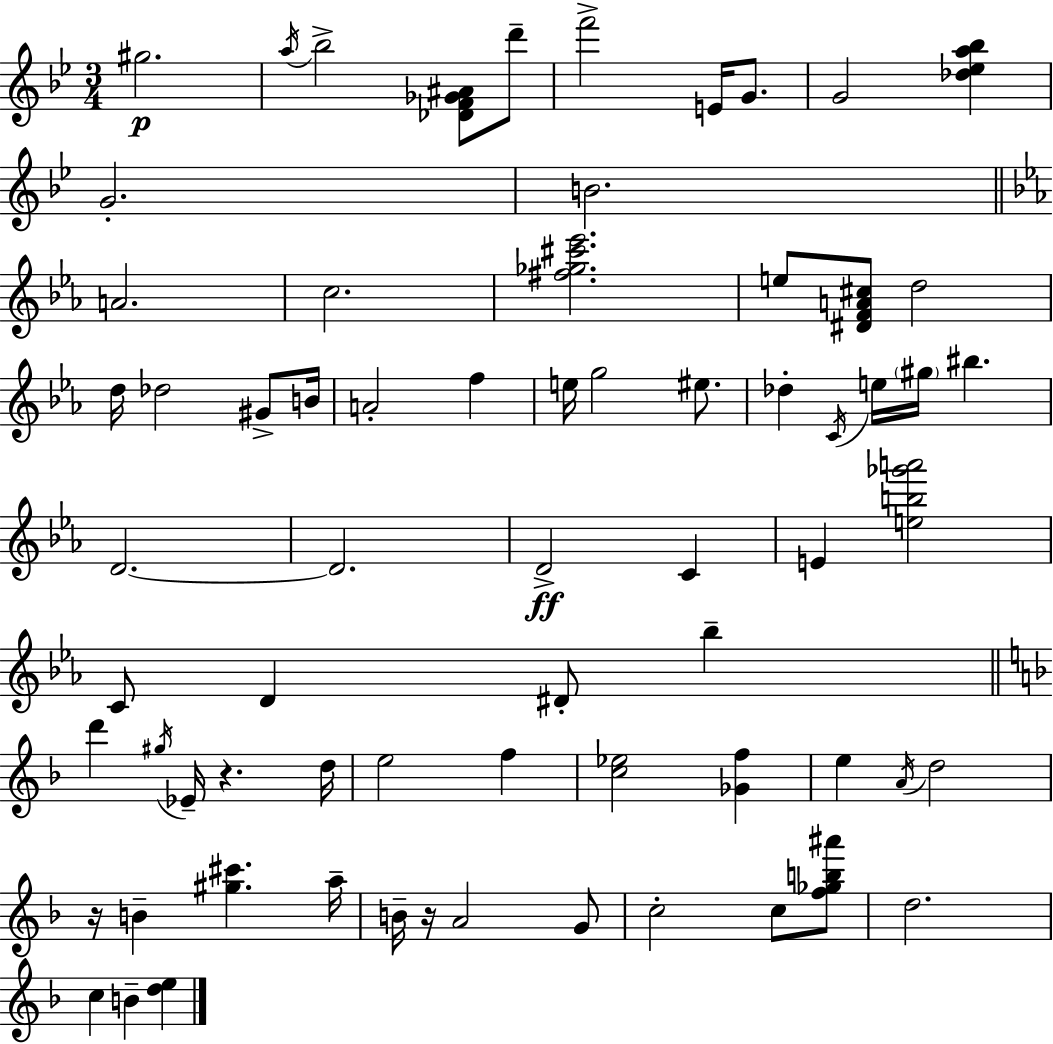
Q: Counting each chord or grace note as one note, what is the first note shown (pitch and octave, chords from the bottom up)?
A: G#5